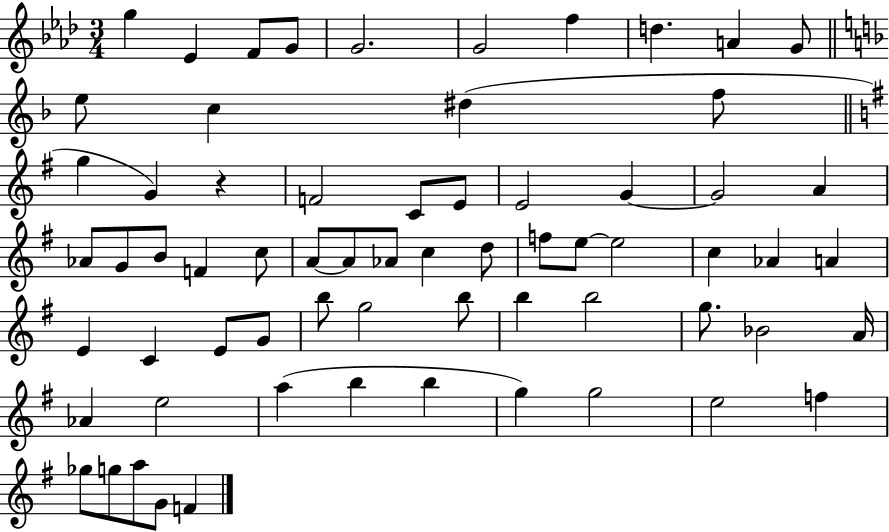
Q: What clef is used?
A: treble